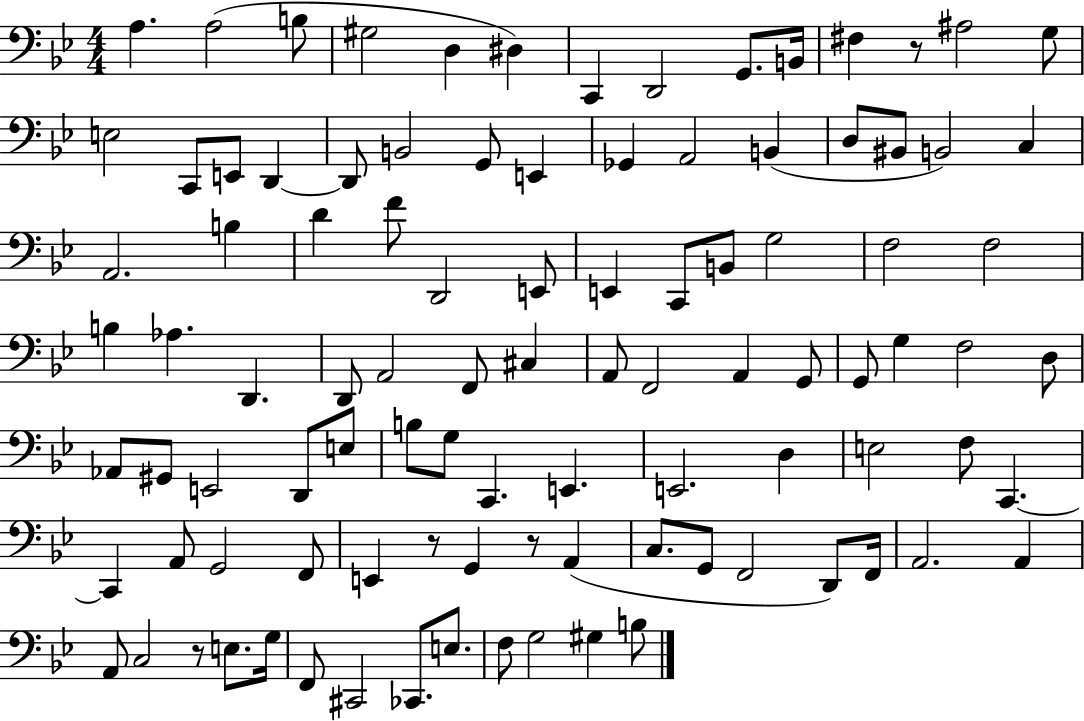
X:1
T:
M:4/4
L:1/8
K:Bb clef=bass
A,3 (A,4 =B, | ^G,4 D,2 ^D,2) | C,,2 D,,4 G,,3/2 =B,,/2 | ^F,2 z ^A,4 G, |
=E,4 C,, =E,, D,,2- | D,, =B,,4 G,, =E,,2 | _G,,2 A,,4 (=B,,2 | D, ^B,, =B,,4) C,2 |
A,,6 =B,2 | D2 F D,,4 =E,, | =E,,2 C,, =B,, G,4 | F,4 F,4 |
=B,2 _A,3 D,,3 | D,, A,,4 F,, ^C,2 | A,, F,,4 A,,2 G,, | G,, G,2 F,4 D, |
_A,, ^G,, =E,,4 D,, =E, | =B, G, C,,3 =E,,3 | =E,,6 D,2 | =E,4 F, C,,3- |
C,,2 A,, G,,4 F,, | =E,,2 z G,,2 z (A,,2 | C,3/2 G,, F,,4 D,,) F,,/2 | A,,6 A,,2 |
A,, C,4 z =E,3/2 G,/2 | F,, ^C,,4 _C,,3/2 =E,3/2 | F, G,4 ^G,2 =B, |]